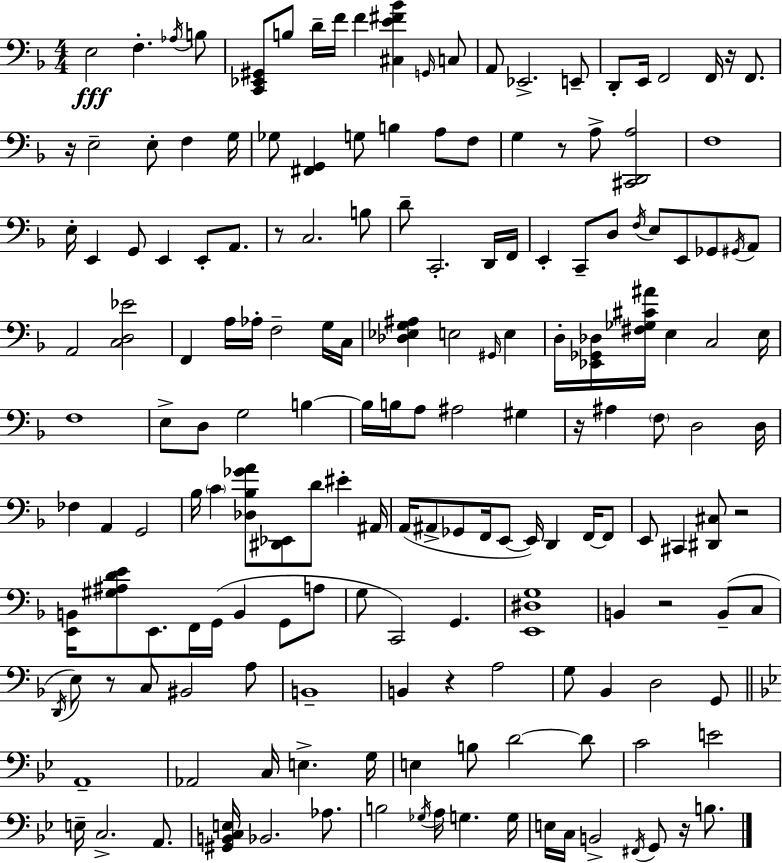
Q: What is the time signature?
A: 4/4